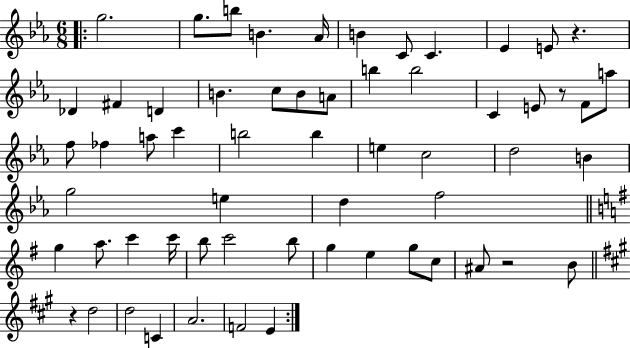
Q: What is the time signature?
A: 6/8